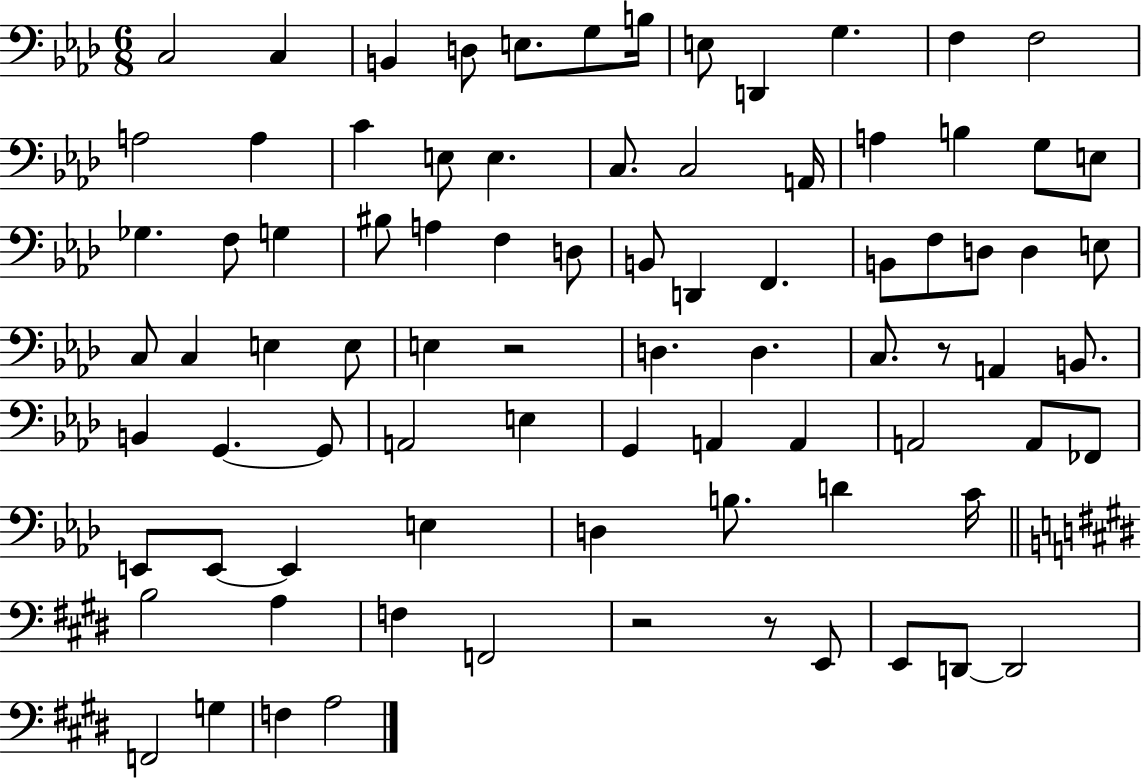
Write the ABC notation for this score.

X:1
T:
M:6/8
L:1/8
K:Ab clef=bass
C,4 C,2 | =B,,2 =D, =E,3/2 G, =B,/2 | =E, =D,,2 G,3 | F,2 F,4 |
=A,4 =A,2 | C2 =E, =E,3 | C,3/2 C,4 =A,,/2 | =A,2 =B,2 G, =E, |
_G,3 F, =G,2 | ^B, =A,2 F,2 =D, | =B,, =D,,2 F,,3 | =B,, F, =D, =D,2 =E, |
C, C,2 =E,2 =E, | =E,2 z4 | =D,3 =D,3 | C,3/2 z =A,,2 =B,,3/2 |
=B,,2 G,,3- G,, | =A,,4 =E,2 | G,,2 =A,,2 =A,,2 | =A,,4 =A,, _F,, |
=E,, =E,,- =E,,2 =E,2 | =D,2 =B,3/2 =D2 C/2 ||
K:E clef=bass
B,4 A,2 | =F,2 =F,,4 | z4 z E,, | E,, =D,,- =D,,4 |
=F,,4 =G,2 | =F,2 A,4 |]